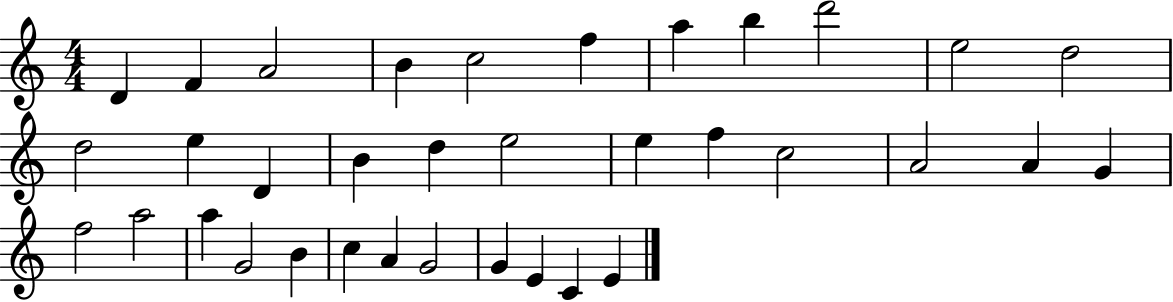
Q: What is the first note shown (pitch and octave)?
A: D4